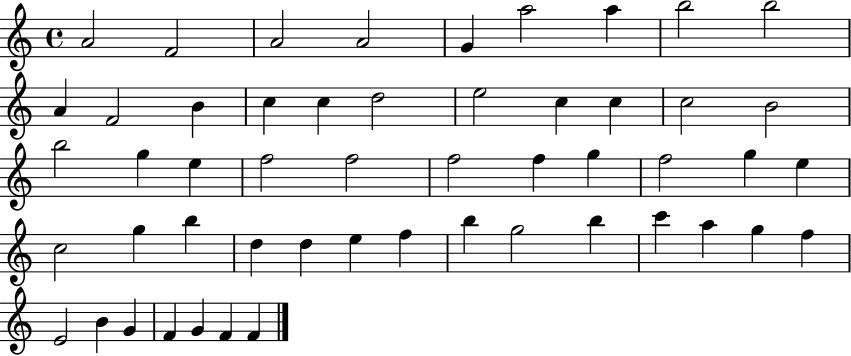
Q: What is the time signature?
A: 4/4